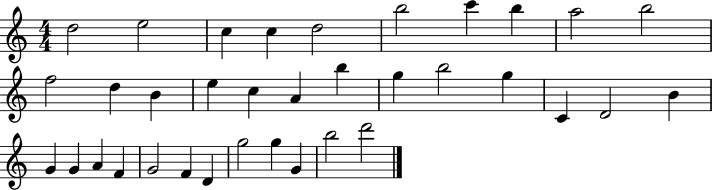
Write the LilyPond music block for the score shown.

{
  \clef treble
  \numericTimeSignature
  \time 4/4
  \key c \major
  d''2 e''2 | c''4 c''4 d''2 | b''2 c'''4 b''4 | a''2 b''2 | \break f''2 d''4 b'4 | e''4 c''4 a'4 b''4 | g''4 b''2 g''4 | c'4 d'2 b'4 | \break g'4 g'4 a'4 f'4 | g'2 f'4 d'4 | g''2 g''4 g'4 | b''2 d'''2 | \break \bar "|."
}